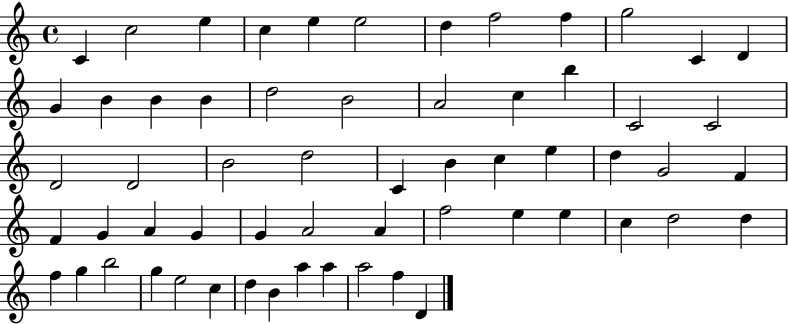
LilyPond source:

{
  \clef treble
  \time 4/4
  \defaultTimeSignature
  \key c \major
  c'4 c''2 e''4 | c''4 e''4 e''2 | d''4 f''2 f''4 | g''2 c'4 d'4 | \break g'4 b'4 b'4 b'4 | d''2 b'2 | a'2 c''4 b''4 | c'2 c'2 | \break d'2 d'2 | b'2 d''2 | c'4 b'4 c''4 e''4 | d''4 g'2 f'4 | \break f'4 g'4 a'4 g'4 | g'4 a'2 a'4 | f''2 e''4 e''4 | c''4 d''2 d''4 | \break f''4 g''4 b''2 | g''4 e''2 c''4 | d''4 b'4 a''4 a''4 | a''2 f''4 d'4 | \break \bar "|."
}